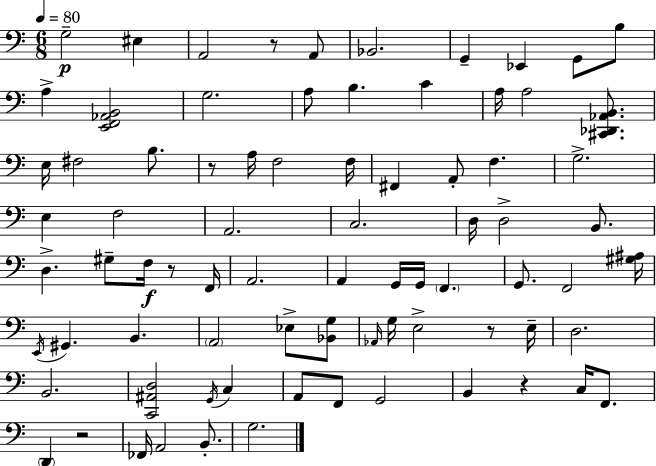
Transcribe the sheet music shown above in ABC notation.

X:1
T:
M:6/8
L:1/8
Q:1/4=80
K:Am clef=bass
!p!!tenuto!G,4 ^E,2 | A,,4 z A,, | _B,,6 | !tenuto!G,,2 _E,,2 G,, B, |
!accent!A,2 [E,,F,,_A,,B,,]4 | G,6 | A, B,3 C2 | A,/2 A,4 [^C,,_D,,_A,,B,,]3/2 |
E,/2 ^F,4 B,3/2 | z A,/2 F,4 F,/2 | ^F,,2 .A,, =F,3 | !accent!G,6 |
E,2 F,4 | A,,6 | C,6 | D,/2 !accent!D,4 B,,3/2 |
!accent!D,3 !tenuto!^G, !f!F,/2 z F,,/2 | A,,6 | A,,2 G,,/2 G,,/2 F,,3 | G,,3/2 F,,4 [^G,^A,]/2 |
{/E,,/2} ^G,,3 B,,3 | A,,4 !accent!_E, [_B,,G,] | {_A,,/2} G,/2 !accent!E,4 z !tenuto!E,/2 | D,6 |
B,,6 | [C,,^A,,D,]4 {/G,,/2} C,2 | A,, F,, G,,4 | B,,2 z2 C,/2 F,,3/2 |
D,,2 z4 | _F,,/2 A,,4 .B,,3/2 | G,6 |]